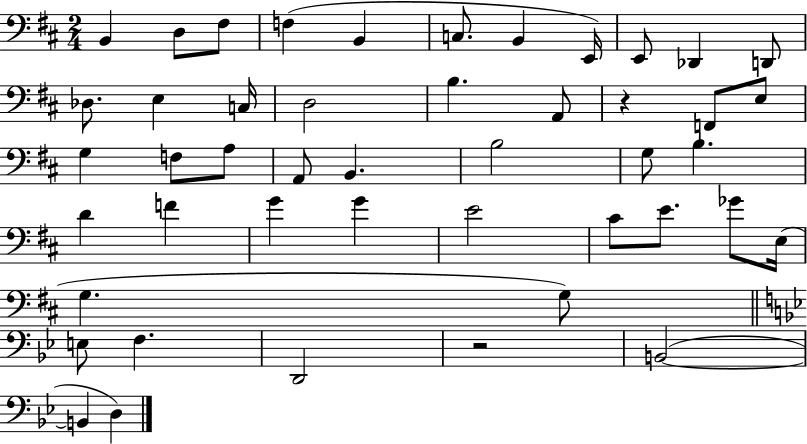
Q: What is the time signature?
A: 2/4